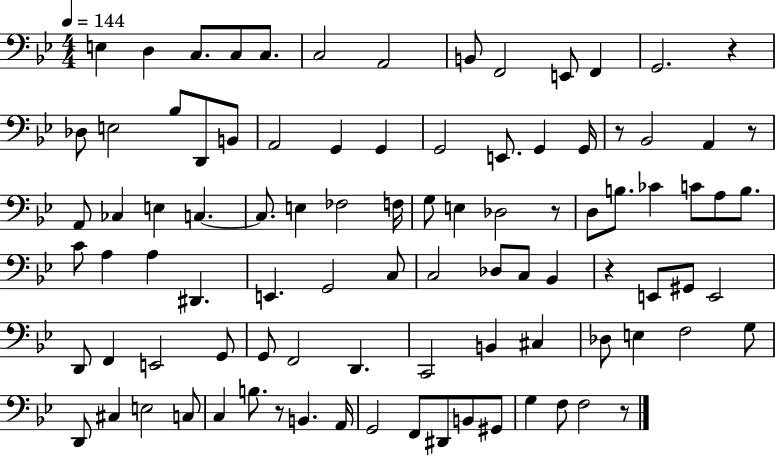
{
  \clef bass
  \numericTimeSignature
  \time 4/4
  \key bes \major
  \tempo 4 = 144
  e4 d4 c8. c8 c8. | c2 a,2 | b,8 f,2 e,8 f,4 | g,2. r4 | \break des8 e2 bes8 d,8 b,8 | a,2 g,4 g,4 | g,2 e,8. g,4 g,16 | r8 bes,2 a,4 r8 | \break a,8 ces4 e4 c4.~ | c8. e4 fes2 f16 | g8 e4 des2 r8 | d8 b8. ces'4 c'8 a8 b8. | \break c'8 a4 a4 dis,4. | e,4. g,2 c8 | c2 des8 c8 bes,4 | r4 e,8 gis,8 e,2 | \break d,8 f,4 e,2 g,8 | g,8 f,2 d,4. | c,2 b,4 cis4 | des8 e4 f2 g8 | \break d,8 cis4 e2 c8 | c4 b8. r8 b,4. a,16 | g,2 f,8 dis,8 b,8 gis,8 | g4 f8 f2 r8 | \break \bar "|."
}